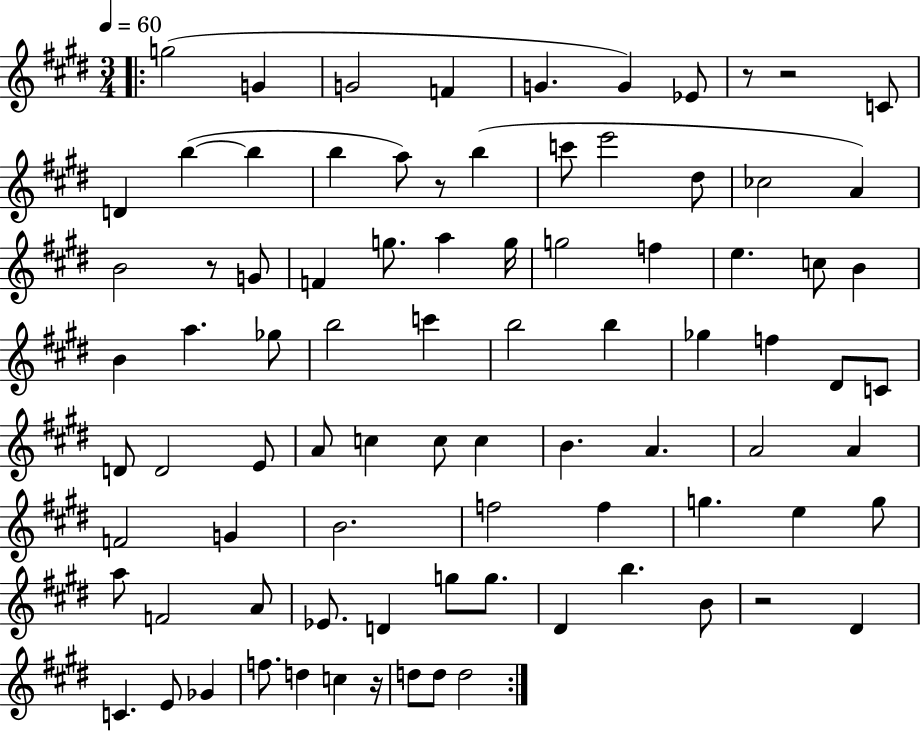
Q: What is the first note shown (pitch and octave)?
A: G5